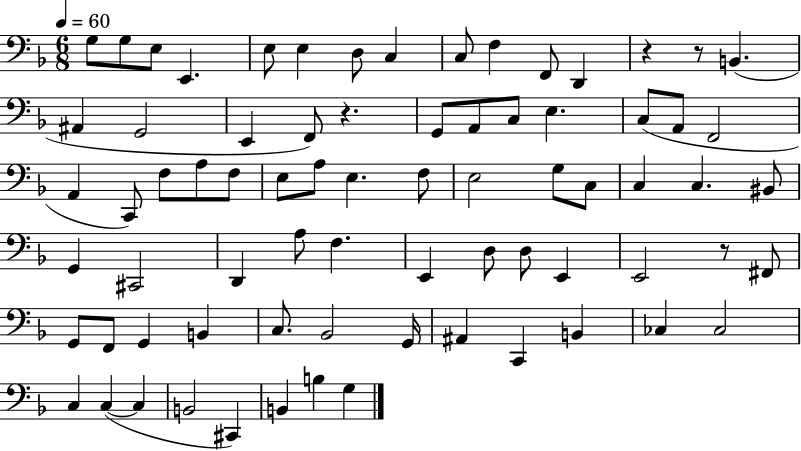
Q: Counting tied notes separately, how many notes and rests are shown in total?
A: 74